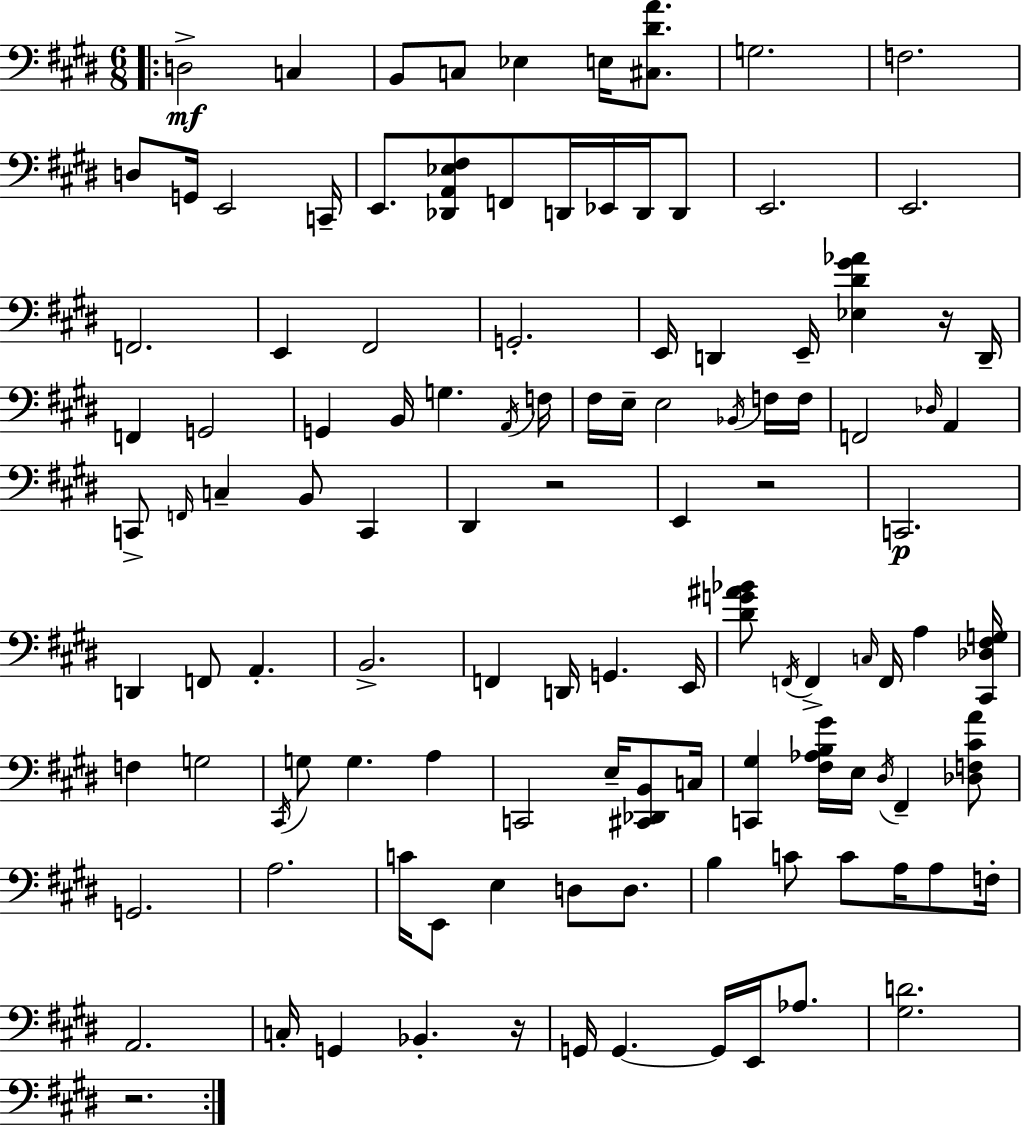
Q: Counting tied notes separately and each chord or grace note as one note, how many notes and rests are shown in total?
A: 114